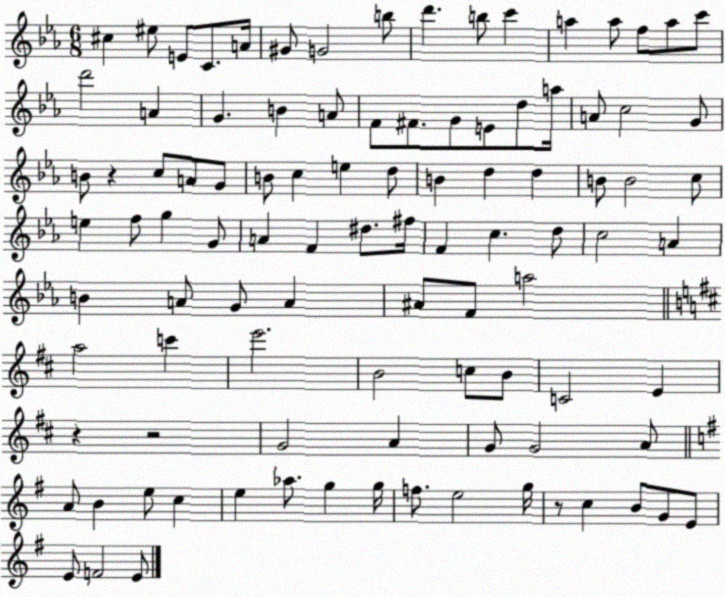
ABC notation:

X:1
T:
M:6/8
L:1/8
K:Eb
^c2 ^e =E =C3/2 =A/2 | ^G =G4 =b | d'3 =b c'2 | =a2 =a f =a c' |
d'4 =A2 | G3 =B2 =A | F ^F3/2 G =E d =a/2 | =A c4 G |
=B z2 c =A G | =B c2 =e2 d | =B2 d2 d2 | =B =B4 c |
=e2 f g2 G | =A2 F2 ^d3/2 ^f/2 | F2 c3 d | c4 =A2 |
=B2 =A G =A2 | ^A F =a4 ||
K:Bm
a4 =c'2 | e'6 | B4 =c B | =C4 E2 |
z2 z4 | G4 A2 | G G4 A ||
K:Em
A B2 e c2 | e2 _a3/2 g2 g/2 | =f3/2 e4 g/2 | z c2 B G E |
E =F4 E |]